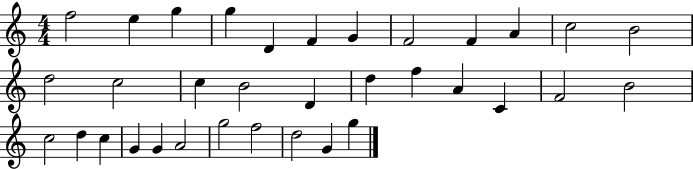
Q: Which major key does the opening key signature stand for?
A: C major